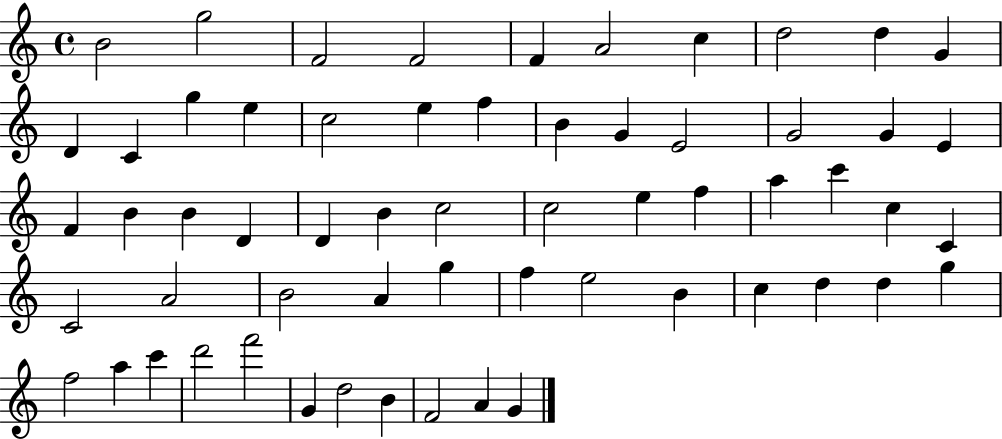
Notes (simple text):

B4/h G5/h F4/h F4/h F4/q A4/h C5/q D5/h D5/q G4/q D4/q C4/q G5/q E5/q C5/h E5/q F5/q B4/q G4/q E4/h G4/h G4/q E4/q F4/q B4/q B4/q D4/q D4/q B4/q C5/h C5/h E5/q F5/q A5/q C6/q C5/q C4/q C4/h A4/h B4/h A4/q G5/q F5/q E5/h B4/q C5/q D5/q D5/q G5/q F5/h A5/q C6/q D6/h F6/h G4/q D5/h B4/q F4/h A4/q G4/q